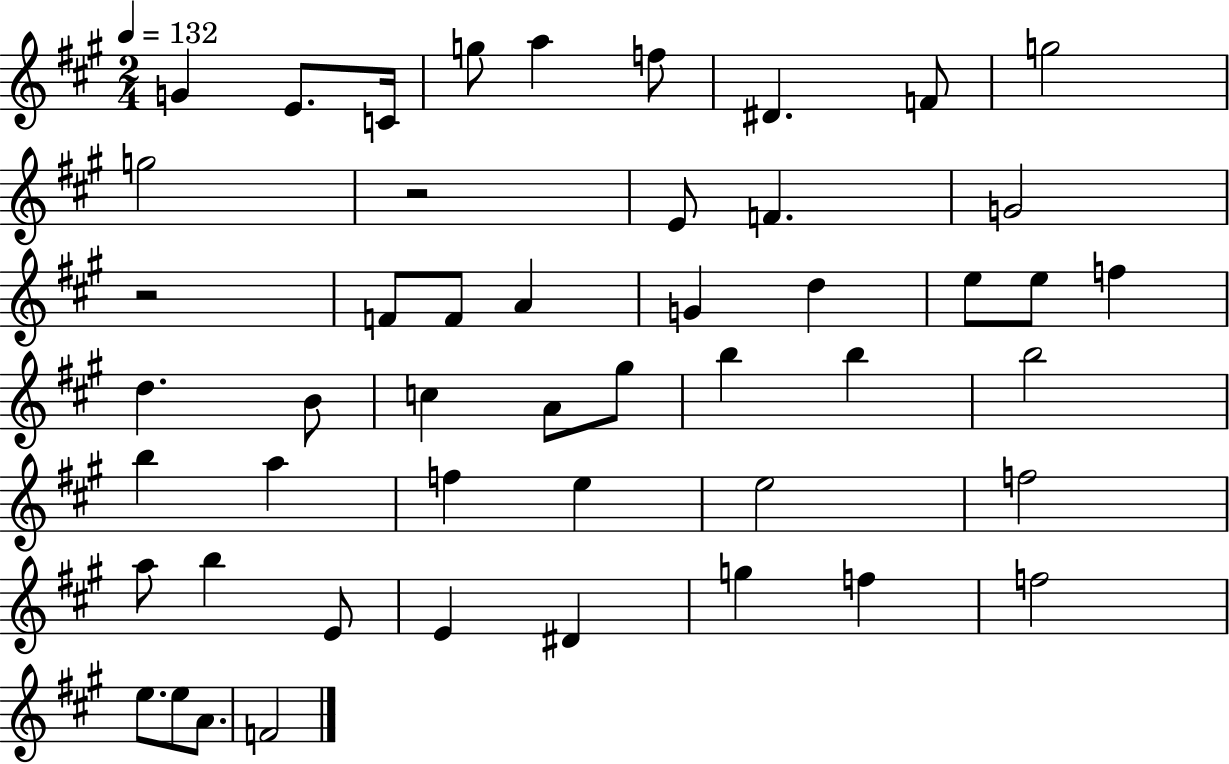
{
  \clef treble
  \numericTimeSignature
  \time 2/4
  \key a \major
  \tempo 4 = 132
  g'4 e'8. c'16 | g''8 a''4 f''8 | dis'4. f'8 | g''2 | \break g''2 | r2 | e'8 f'4. | g'2 | \break r2 | f'8 f'8 a'4 | g'4 d''4 | e''8 e''8 f''4 | \break d''4. b'8 | c''4 a'8 gis''8 | b''4 b''4 | b''2 | \break b''4 a''4 | f''4 e''4 | e''2 | f''2 | \break a''8 b''4 e'8 | e'4 dis'4 | g''4 f''4 | f''2 | \break e''8. e''8 a'8. | f'2 | \bar "|."
}